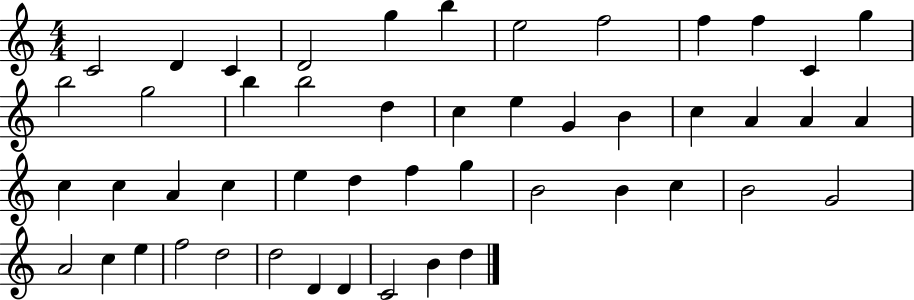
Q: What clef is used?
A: treble